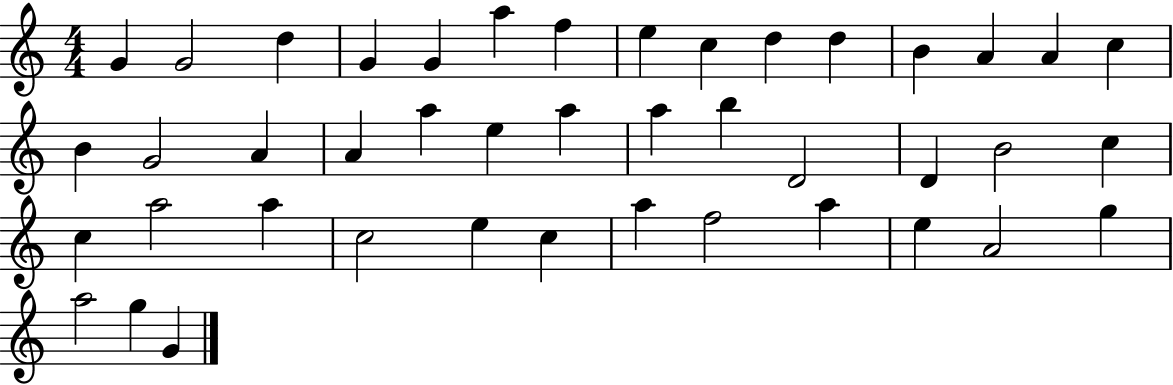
X:1
T:
M:4/4
L:1/8
K:C
G2 G4 d2 | G2 G2 a2 f2 | e2 c2 d2 d2 | B2 A2 A2 c2 |
B2 G4 A2 | A2 a2 e2 a2 | a2 b2 D4 | D2 B4 c2 |
c2 a4 a2 | c4 e2 c2 | a2 f4 a2 | e2 A4 g2 |
a4 g2 G2 |]